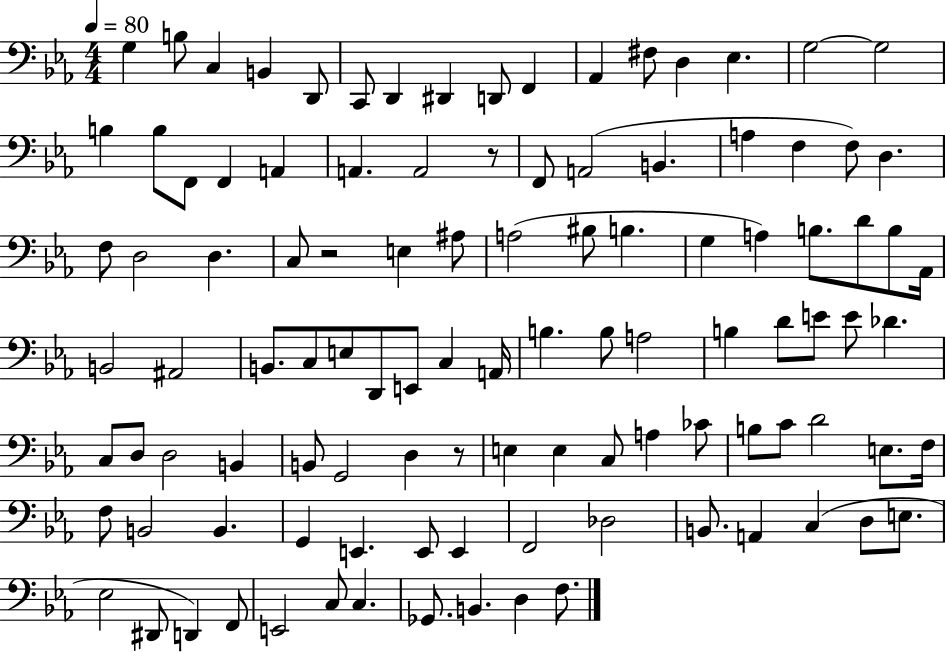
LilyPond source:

{
  \clef bass
  \numericTimeSignature
  \time 4/4
  \key ees \major
  \tempo 4 = 80
  g4 b8 c4 b,4 d,8 | c,8 d,4 dis,4 d,8 f,4 | aes,4 fis8 d4 ees4. | g2~ g2 | \break b4 b8 f,8 f,4 a,4 | a,4. a,2 r8 | f,8 a,2( b,4. | a4 f4 f8) d4. | \break f8 d2 d4. | c8 r2 e4 ais8 | a2( bis8 b4. | g4 a4) b8. d'8 b8 aes,16 | \break b,2 ais,2 | b,8. c8 e8 d,8 e,8 c4 a,16 | b4. b8 a2 | b4 d'8 e'8 e'8 des'4. | \break c8 d8 d2 b,4 | b,8 g,2 d4 r8 | e4 e4 c8 a4 ces'8 | b8 c'8 d'2 e8. f16 | \break f8 b,2 b,4. | g,4 e,4. e,8 e,4 | f,2 des2 | b,8. a,4 c4( d8 e8. | \break ees2 dis,8 d,4) f,8 | e,2 c8 c4. | ges,8. b,4. d4 f8. | \bar "|."
}